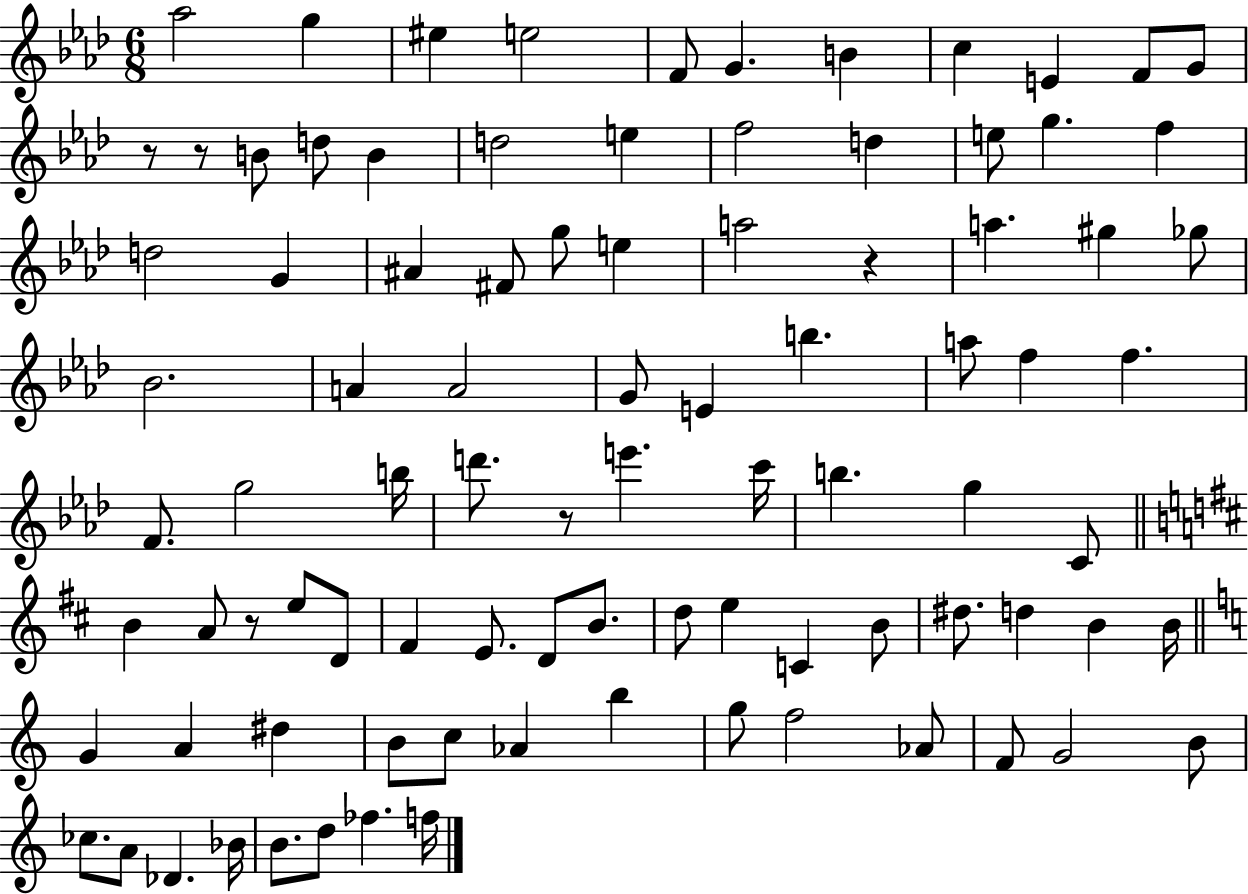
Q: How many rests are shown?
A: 5